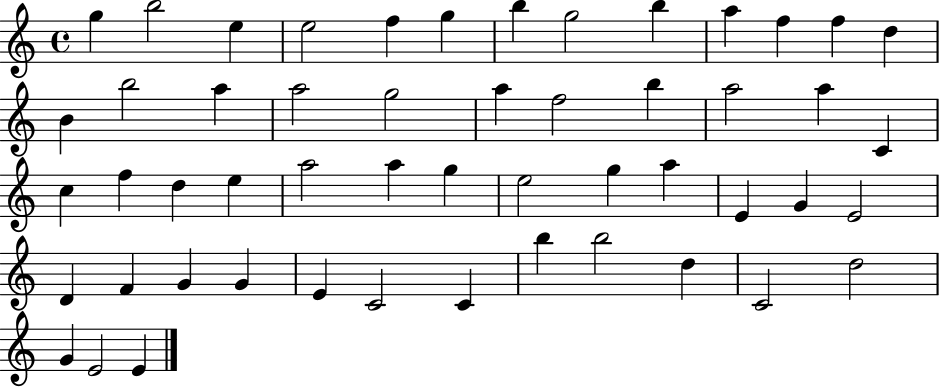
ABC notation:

X:1
T:
M:C
L:1/8
K:C
g2 b4 e2 | e4 f2 g2 | b2 g4 b2 | a2 f2 f2 d2 |
B2 b4 a2 | a4 g4 | a2 f4 b2 | a4 a2 C2 |
c2 f2 d2 e2 | a4 a2 g2 | e4 g2 a2 | E2 G2 E4 |
D2 F2 G2 G2 | E2 C4 C2 | b2 b4 d2 | C4 d4 |
G2 E4 E2 |]